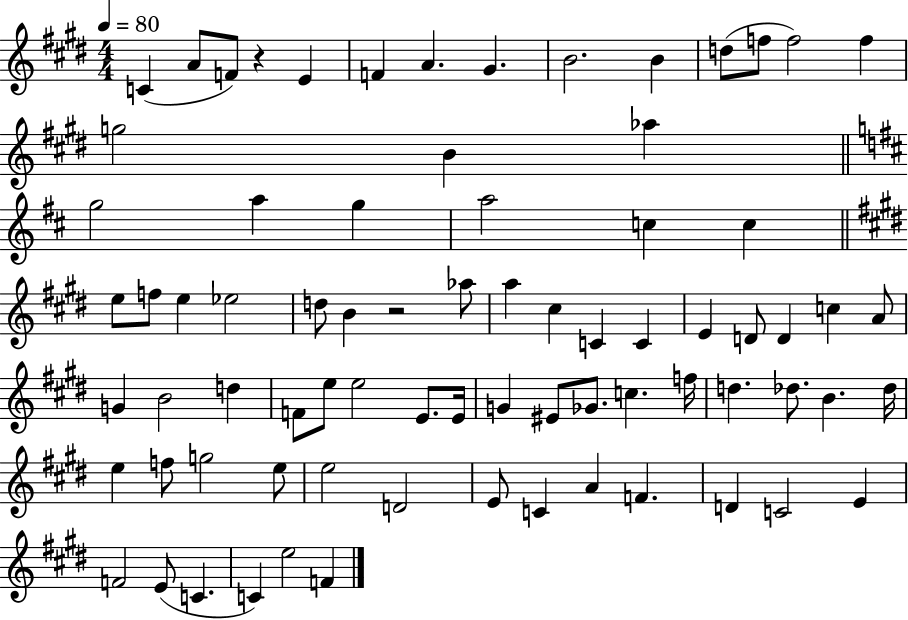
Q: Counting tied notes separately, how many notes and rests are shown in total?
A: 76